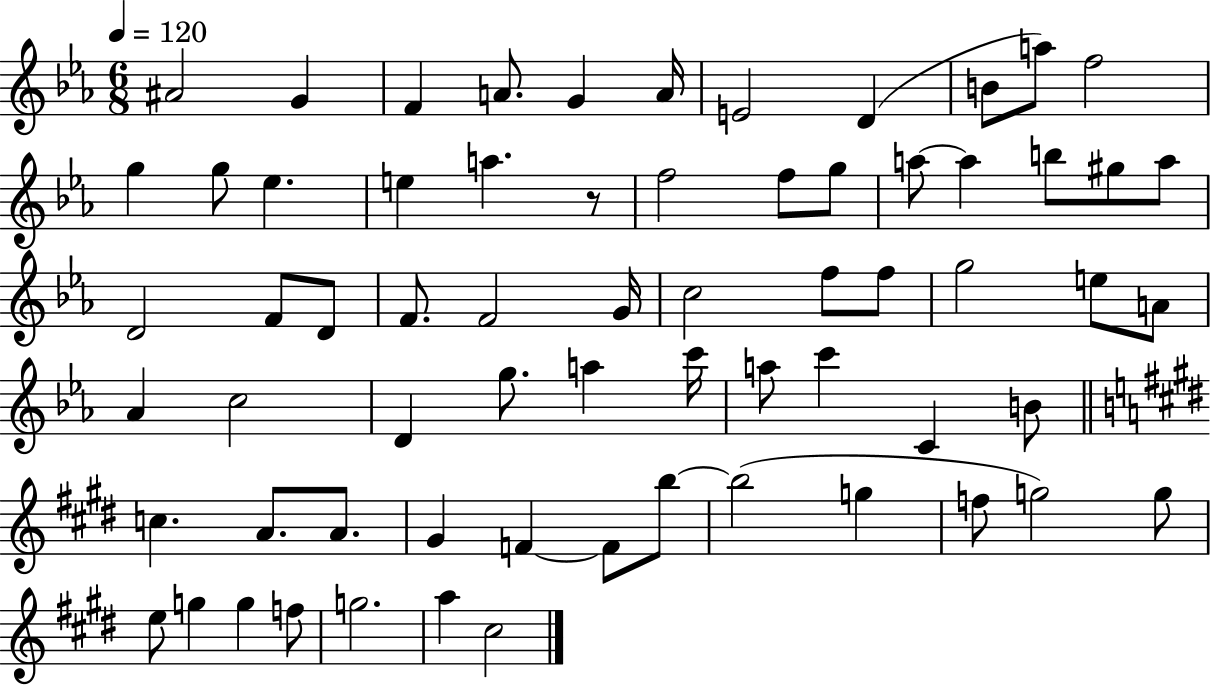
A#4/h G4/q F4/q A4/e. G4/q A4/s E4/h D4/q B4/e A5/e F5/h G5/q G5/e Eb5/q. E5/q A5/q. R/e F5/h F5/e G5/e A5/e A5/q B5/e G#5/e A5/e D4/h F4/e D4/e F4/e. F4/h G4/s C5/h F5/e F5/e G5/h E5/e A4/e Ab4/q C5/h D4/q G5/e. A5/q C6/s A5/e C6/q C4/q B4/e C5/q. A4/e. A4/e. G#4/q F4/q F4/e B5/e B5/h G5/q F5/e G5/h G5/e E5/e G5/q G5/q F5/e G5/h. A5/q C#5/h